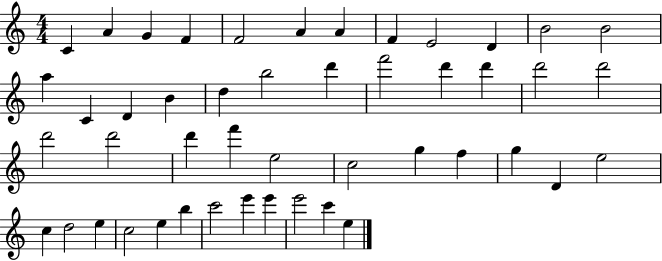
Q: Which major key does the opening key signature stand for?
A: C major